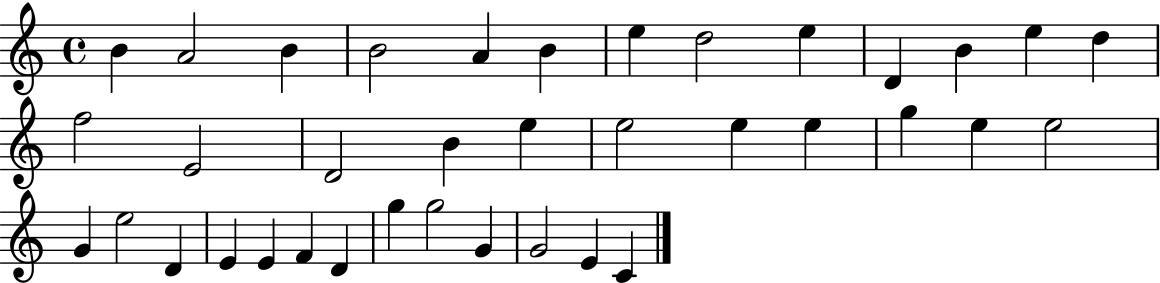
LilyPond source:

{
  \clef treble
  \time 4/4
  \defaultTimeSignature
  \key c \major
  b'4 a'2 b'4 | b'2 a'4 b'4 | e''4 d''2 e''4 | d'4 b'4 e''4 d''4 | \break f''2 e'2 | d'2 b'4 e''4 | e''2 e''4 e''4 | g''4 e''4 e''2 | \break g'4 e''2 d'4 | e'4 e'4 f'4 d'4 | g''4 g''2 g'4 | g'2 e'4 c'4 | \break \bar "|."
}